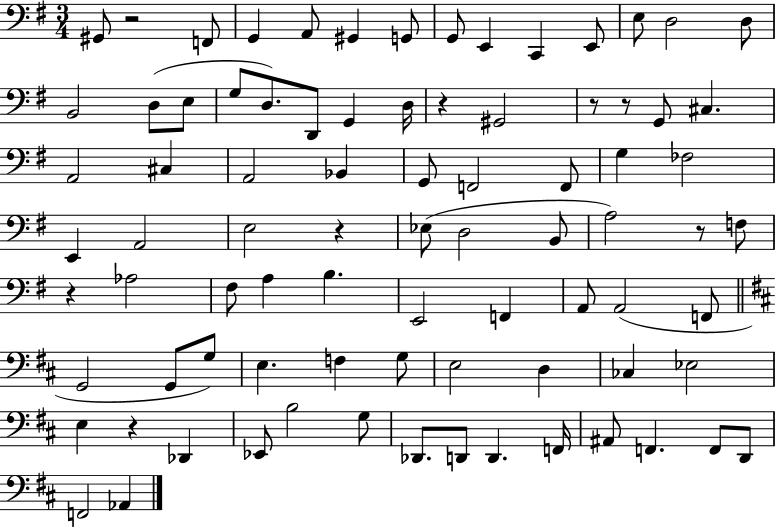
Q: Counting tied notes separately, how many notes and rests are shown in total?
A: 83